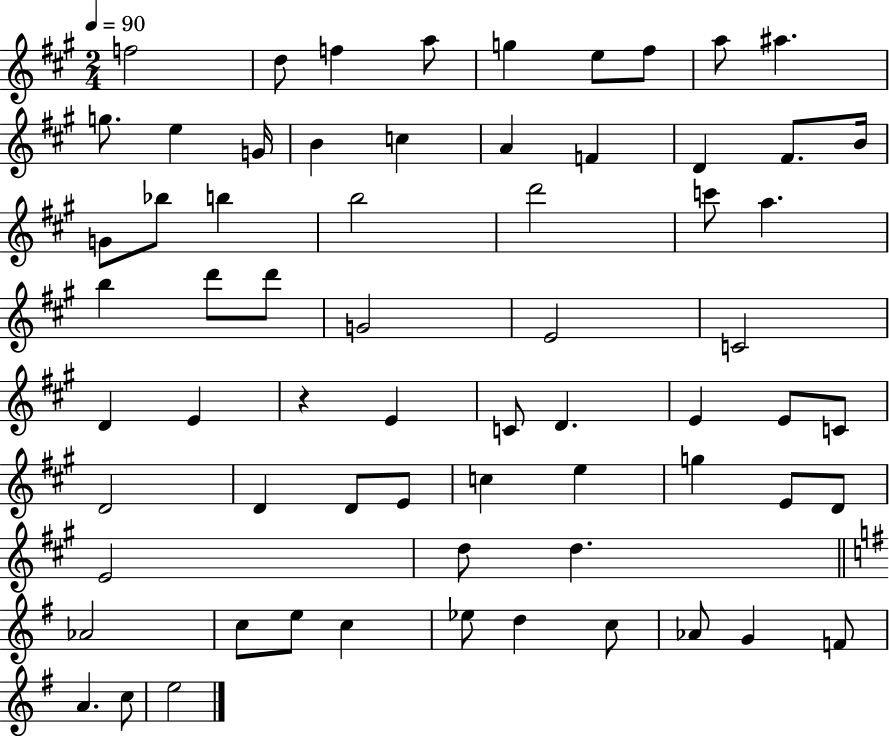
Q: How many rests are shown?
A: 1